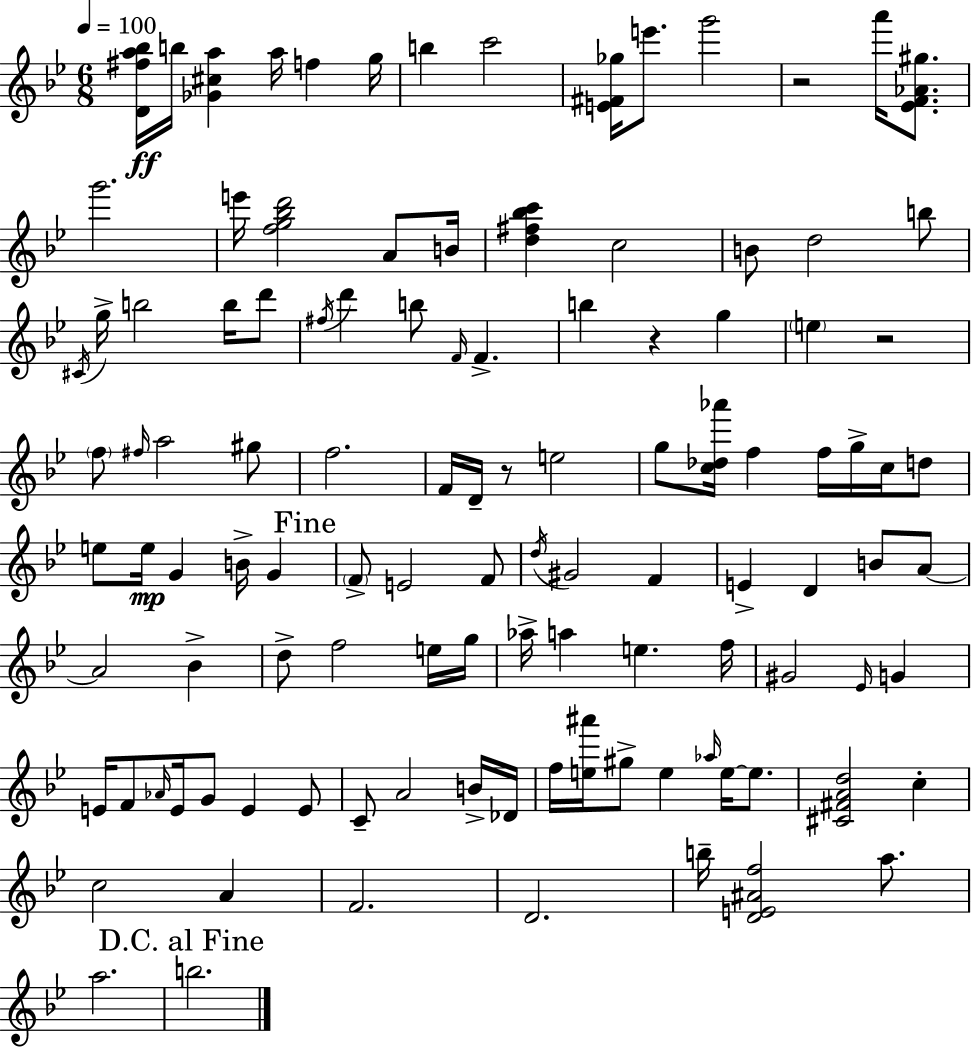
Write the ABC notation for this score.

X:1
T:
M:6/8
L:1/8
Q:1/4=100
K:Bb
!ff![D^fab]/2 =b/2 [_G^ca]2 a/2 =f2 =g/2 | =b2 c'4 | [=E^F_g]/2 =e'3/2 =g'4 | z4 a'/2 [EF_A^g]3/2 |
g'6 | =e'/2 [fgbd']4 A =B/2 | [d^fbc']2 c4 | =B d4 =b |
{/^C/2} !accent!g/2 =b4 =b/2 d' | {/^f/2} d'2 =b {=F/2} !accent!=F3 | =b2 z2 g2 | =e2 z4 |
f {^f/2} a4 ^g | f6 | F/2 !tenuto!D/2 z =e4 | g [c_d_a']/2 f2 f/2 !accent!g/2 c/2 =d |
=e !mp!=e/2 G2 !accent!=B/2 G2 "^Fine"| !accent!F =E4 F | {/d/2} ^G4 F2 | !accent!=E2 D2 =B A- |
A4 !accent!B2 | !accent!d f4 =e/2 g/2 | !accent!_a/2 =a2 =e3 f/2 | ^G4 {E/2} =G2 |
=E/2 F {_A/2} =E/2 G =E2 =E | !tenuto!C A4 !accent!=B/2 _D/2 | f/2 [=e^a']/2 !accent!^g =e2 {_a/2} =e/2- =e3/2 | [^C^FAd]4 .=c2 |
c4 A2 | F6 | D6 | !tenuto!=b/2 [D=E^Af]4 =a3/2 |
a6 | =b6 "^D.C. al Fine"|]